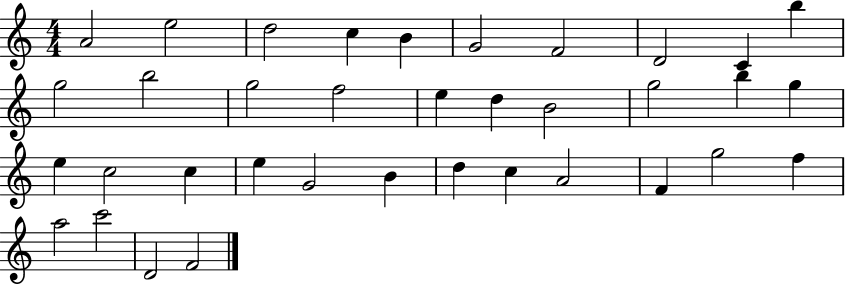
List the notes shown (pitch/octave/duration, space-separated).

A4/h E5/h D5/h C5/q B4/q G4/h F4/h D4/h C4/q B5/q G5/h B5/h G5/h F5/h E5/q D5/q B4/h G5/h B5/q G5/q E5/q C5/h C5/q E5/q G4/h B4/q D5/q C5/q A4/h F4/q G5/h F5/q A5/h C6/h D4/h F4/h